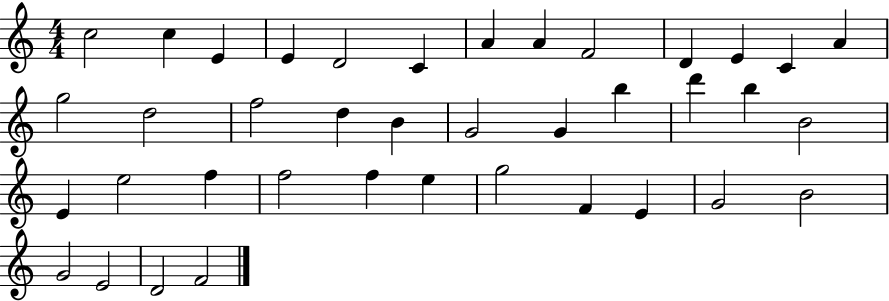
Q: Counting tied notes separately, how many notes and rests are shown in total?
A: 39